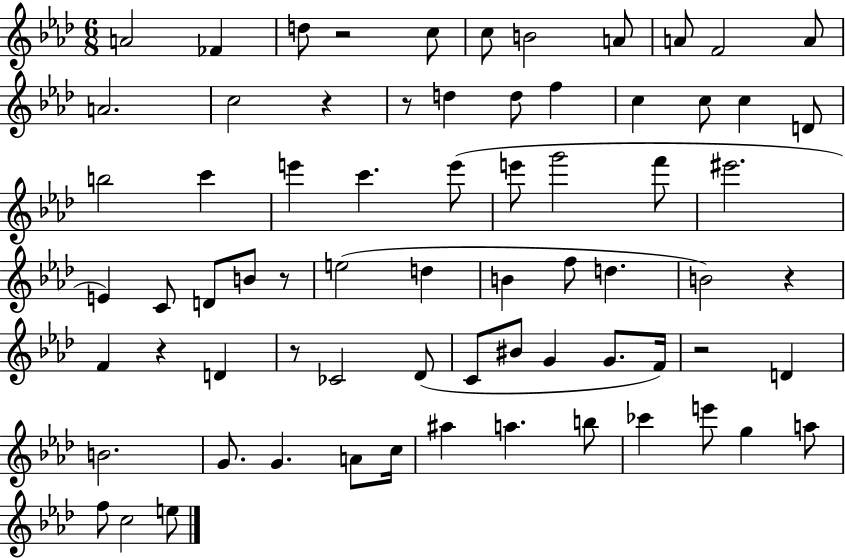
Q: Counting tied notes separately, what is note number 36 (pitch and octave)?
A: F5